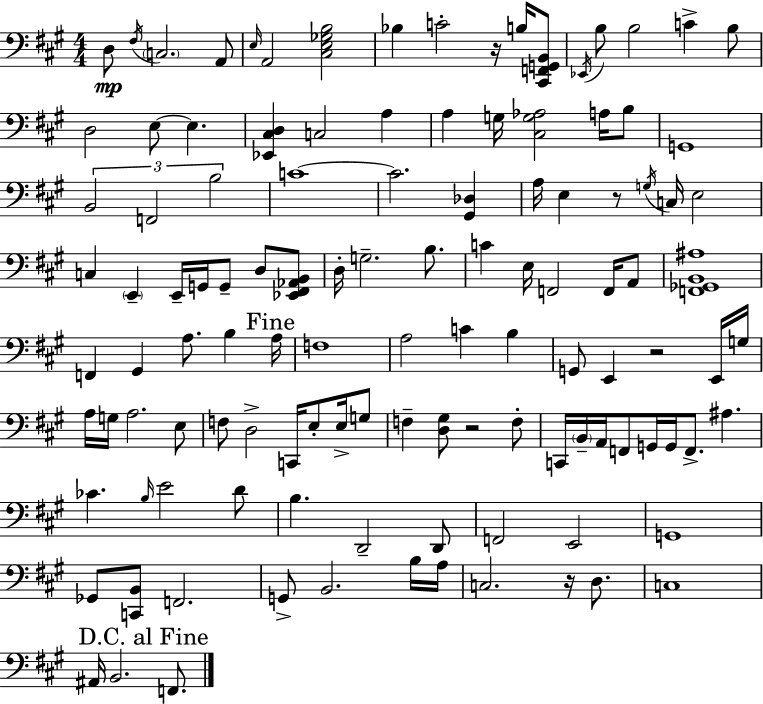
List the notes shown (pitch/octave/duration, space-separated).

D3/e {F#3/s} C3/h. A2/e {E3/s} A2/h [C#3,E3,Gb3,B3]/h Bb3/q C4/h R/s B3/s [C#2,F2,G2,B2]/e {Eb2/s} B3/e B3/h C4/q B3/e D3/h E3/e E3/q. [Eb2,C#3,D3]/q C3/h A3/q A3/q G3/s [C#3,G3,Ab3]/h A3/s B3/e G2/w 3(B2/h F2/h B3/h) C4/w C4/h. [G#2,Db3]/q A3/s E3/q R/e {G3/s} C3/s E3/h C3/q E2/q E2/s G2/s G2/e D3/e [Eb2,F#2,Ab2,B2]/e D3/s G3/h. B3/e. C4/q E3/s F2/h F2/s A2/e [F2,Gb2,B2,A#3]/w F2/q G#2/q A3/e. B3/q A3/s F3/w A3/h C4/q B3/q G2/e E2/q R/h E2/s G3/s A3/s G3/s A3/h. E3/e F3/e D3/h C2/s E3/e E3/s G3/e F3/q [D3,G#3]/e R/h F3/e C2/s B2/s A2/s F2/e G2/s G2/s F2/e. A#3/q. Cb4/q. {B3/s} E4/h D4/e B3/q. D2/h D2/e F2/h E2/h G2/w Gb2/e [C2,B2]/e F2/h. G2/e B2/h. B3/s A3/s C3/h. R/s D3/e. C3/w A#2/s B2/h. F2/e.